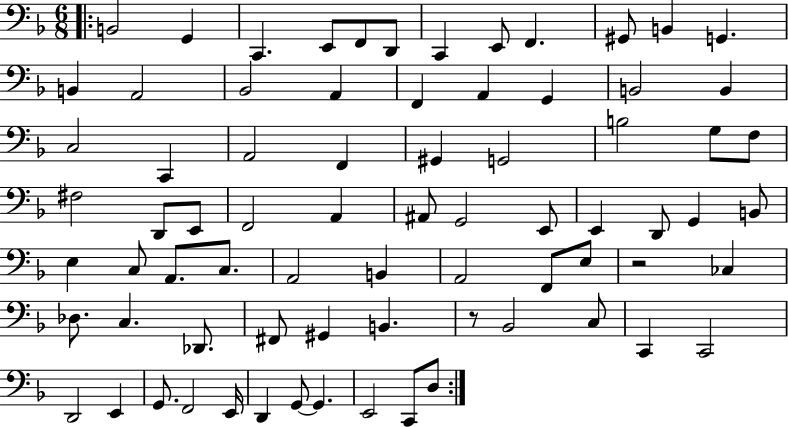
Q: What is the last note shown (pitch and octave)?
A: D3